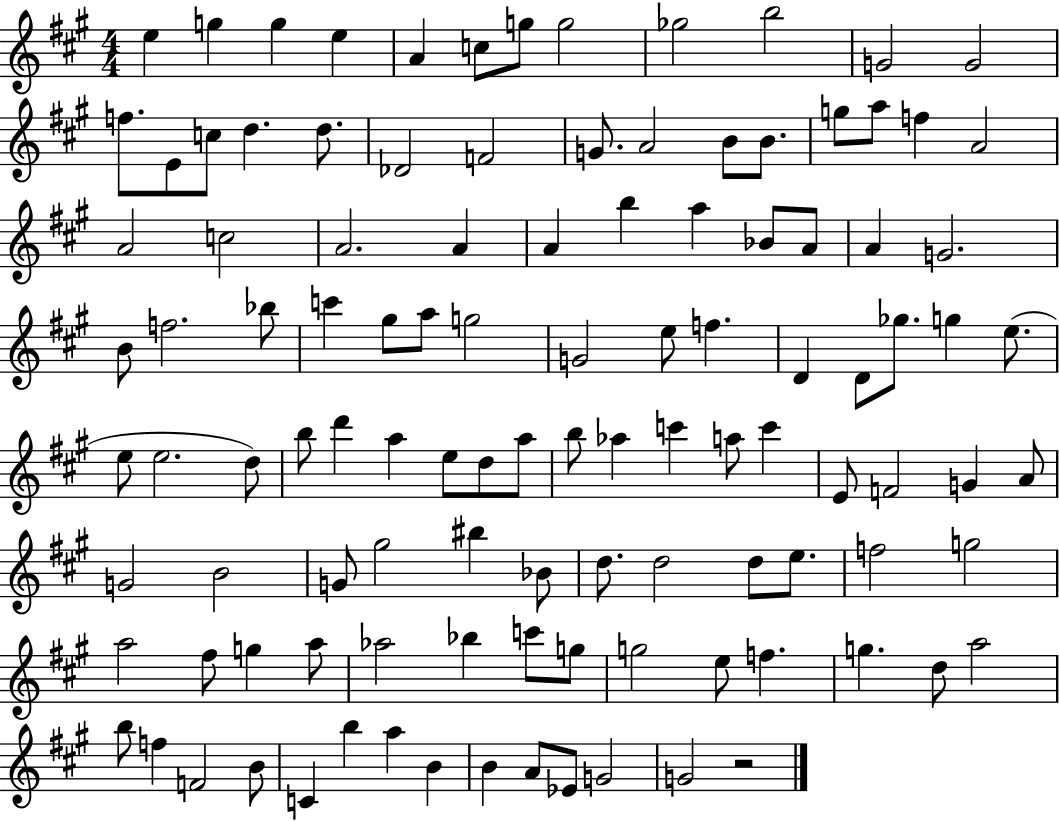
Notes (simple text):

E5/q G5/q G5/q E5/q A4/q C5/e G5/e G5/h Gb5/h B5/h G4/h G4/h F5/e. E4/e C5/e D5/q. D5/e. Db4/h F4/h G4/e. A4/h B4/e B4/e. G5/e A5/e F5/q A4/h A4/h C5/h A4/h. A4/q A4/q B5/q A5/q Bb4/e A4/e A4/q G4/h. B4/e F5/h. Bb5/e C6/q G#5/e A5/e G5/h G4/h E5/e F5/q. D4/q D4/e Gb5/e. G5/q E5/e. E5/e E5/h. D5/e B5/e D6/q A5/q E5/e D5/e A5/e B5/e Ab5/q C6/q A5/e C6/q E4/e F4/h G4/q A4/e G4/h B4/h G4/e G#5/h B#5/q Bb4/e D5/e. D5/h D5/e E5/e. F5/h G5/h A5/h F#5/e G5/q A5/e Ab5/h Bb5/q C6/e G5/e G5/h E5/e F5/q. G5/q. D5/e A5/h B5/e F5/q F4/h B4/e C4/q B5/q A5/q B4/q B4/q A4/e Eb4/e G4/h G4/h R/h